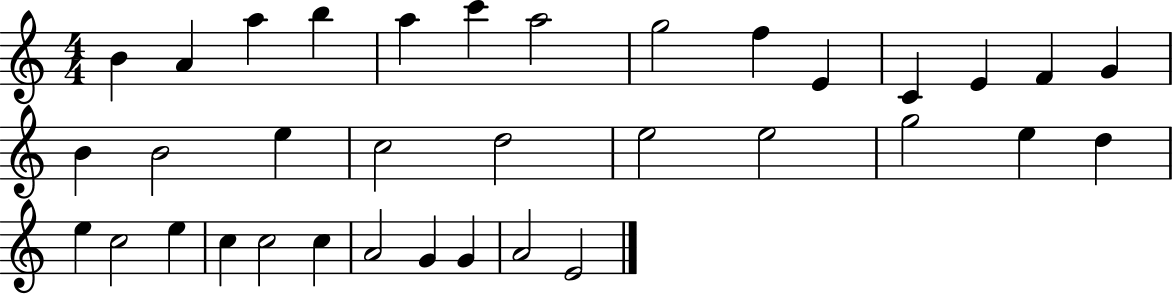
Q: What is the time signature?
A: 4/4